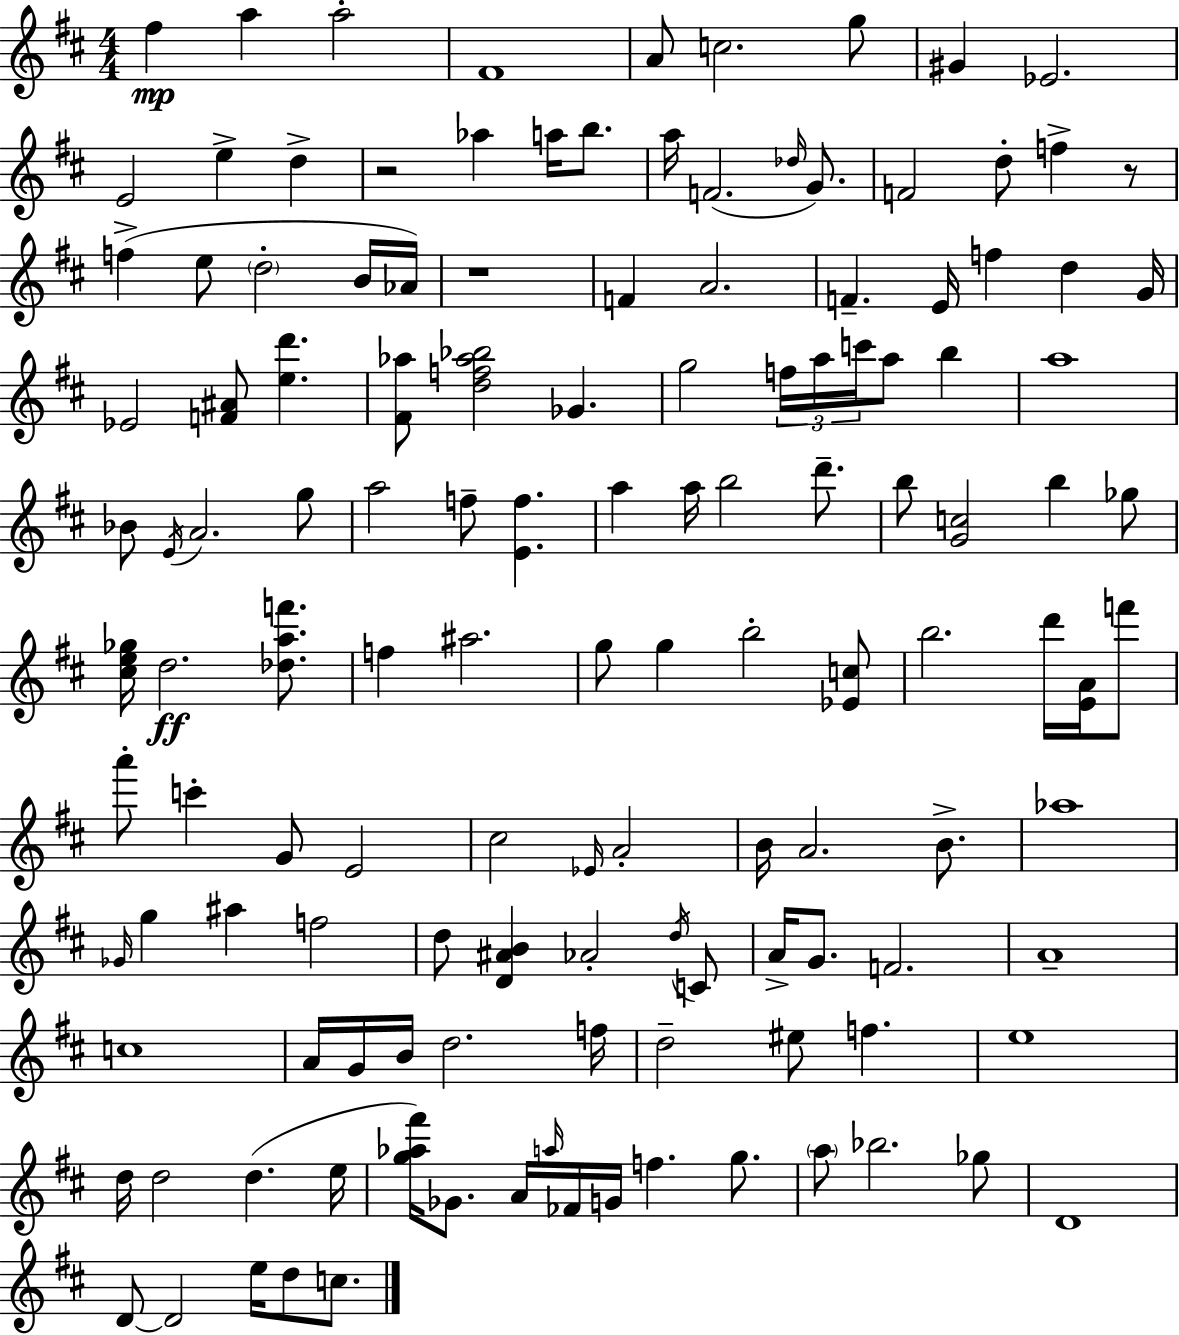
F#5/q A5/q A5/h F#4/w A4/e C5/h. G5/e G#4/q Eb4/h. E4/h E5/q D5/q R/h Ab5/q A5/s B5/e. A5/s F4/h. {Db5/s} G4/e. F4/h D5/e F5/q R/e F5/q E5/e D5/h B4/s Ab4/s R/w F4/q A4/h. F4/q. E4/s F5/q D5/q G4/s Eb4/h [F4,A#4]/e [E5,D6]/q. [F#4,Ab5]/e [D5,F5,Ab5,Bb5]/h Gb4/q. G5/h 3(F5/s A5/s C6/s) A5/e B5/q A5/w Bb4/e {E4/s} A4/h. G5/e A5/h F5/e [E4,F5]/q. A5/q A5/s B5/h D6/e. B5/e [G4,C5]/h B5/q Gb5/e [C#5,E5,Gb5]/s D5/h. [Db5,A5,F6]/e. F5/q A#5/h. G5/e G5/q B5/h [Eb4,C5]/e B5/h. D6/s [E4,A4]/s F6/e A6/e C6/q G4/e E4/h C#5/h {Eb4/s} A4/h B4/s A4/h. B4/e. Ab5/w {Gb4/s} G5/q A#5/q F5/h D5/e [D4,A#4,B4]/q Ab4/h {D5/s} C4/e A4/s G4/e. F4/h. A4/w C5/w A4/s G4/s B4/s D5/h. F5/s D5/h E#5/e F5/q. E5/w D5/s D5/h D5/q. E5/s [G5,Ab5,F#6]/s Gb4/e. A4/s {A5/s} Fb4/s G4/s F5/q. G5/e. A5/e Bb5/h. Gb5/e D4/w D4/e D4/h E5/s D5/e C5/e.